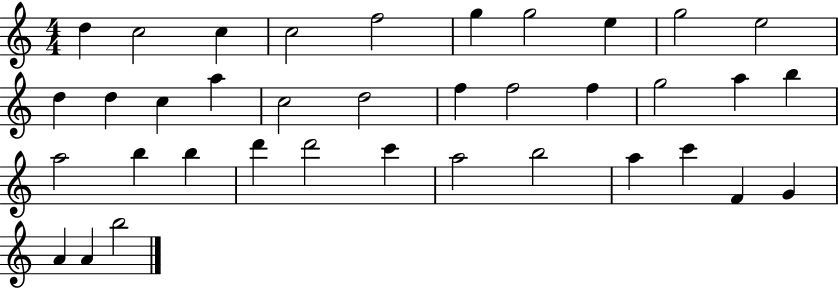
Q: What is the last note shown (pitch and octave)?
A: B5